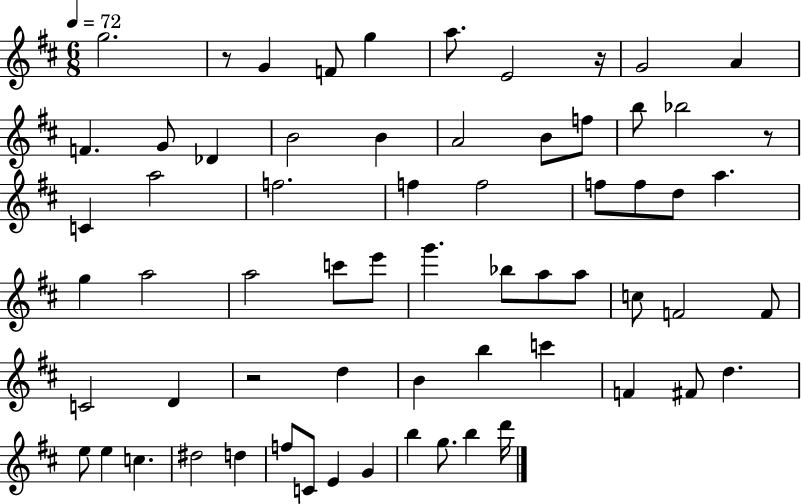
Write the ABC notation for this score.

X:1
T:
M:6/8
L:1/8
Q:1/4=72
K:D
g6 | z G2 =F g2 | a3/2 E4 z/2 | G4 A2 |
=F3 G _D2 | B4 B2 | A4 B =f | b _b4 z |
=C2 a4 | =f6 | =f2 =f4 | =f =f d a3 |
g2 a4 | a4 =c' e' | g'3 _b a a | =c =F4 =F |
=C4 D2 | z4 d2 | B2 b2 =c'2 | =F2 ^F d3 |
e e2 =c3 | ^d4 =d2 | =f =C E2 G2 | b2 g3/2 b2 d'/2 |]